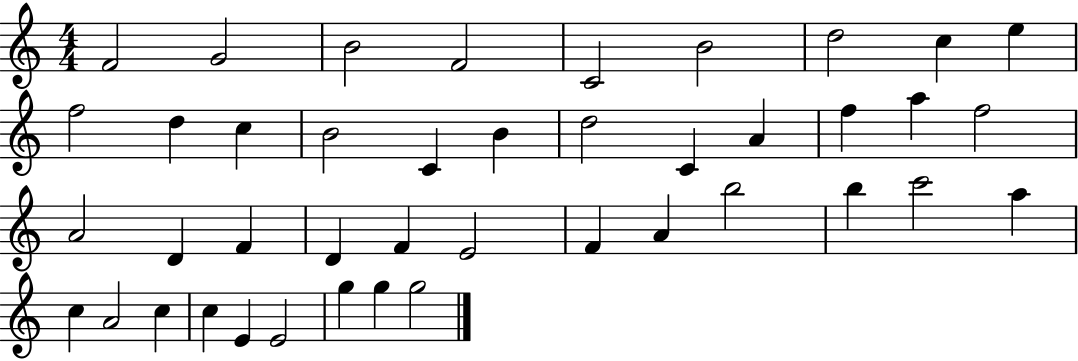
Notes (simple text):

F4/h G4/h B4/h F4/h C4/h B4/h D5/h C5/q E5/q F5/h D5/q C5/q B4/h C4/q B4/q D5/h C4/q A4/q F5/q A5/q F5/h A4/h D4/q F4/q D4/q F4/q E4/h F4/q A4/q B5/h B5/q C6/h A5/q C5/q A4/h C5/q C5/q E4/q E4/h G5/q G5/q G5/h